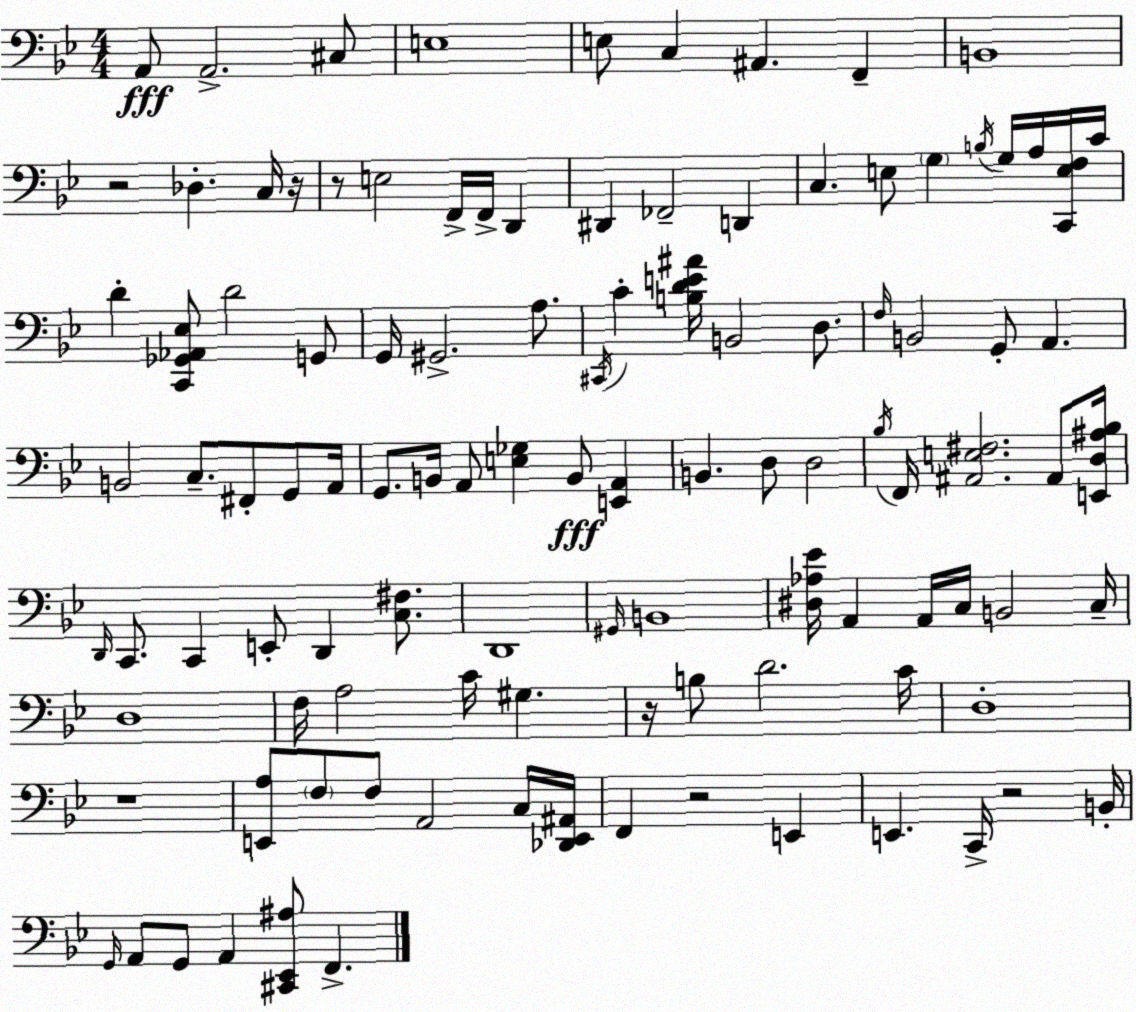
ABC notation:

X:1
T:
M:4/4
L:1/8
K:Bb clef=bass
!fff!A,, !accent!A,,6 ^C, | =E,8 | =E, C,2 ^A,,3 !tenuto!F,,2 | =B,,8 |
z4 ._D,3 C,/2 z/2 | z =E,4 !accent!F,,/2 !accent!F,,/2 D,,2 | ^D,,2 !tenuto!_F,,4 =D,,2 | C,3 =E, G,2 {/=B,/2} G,/2 A,/2 [C,,=E,F,]/2 C/2 |
.D2 [C,,_G,,_A,,E,] D4 =G,, | G,,/2 !accent!^G,,6 A,3/2 | {/^C,,/2} .=C2 [=B,D=E^A]/2 =B,,4 D,3/2 | {F,/2} =B,,4 .G,, A,,3 |
=B,,4 !tenuto!C,3/2 .^F,, G,, A,,/2 | G,,3/2 =B,,/2 A,, [=E,_G,]2 !fff!=B,, [=E,,A,,]2 | =B,,3 D, D,4 | {/B,/2} F,,/2 [^A,,=E,^F,]6 ^A,, [=E,,D,^A,B,]/2 |
{D,,/2} C,,3/2 C,,2 .=E,, D,,2 [C,^F,]3/2 | D,,8 | {^G,,/2} =B,,8 | [^D,_A,E]/2 =A,,2 =A,,/2 C,/2 =B,,4 !tenuto!C,/2 |
D,8 | F,/2 A,4 C/2 ^G,3 | z/2 =B, D6 C/2 | .D,8 |
z8 | [=E,,A,] F, F, A,,4 C,/2 [_D,,=E,,^A,,]/2 | F,,2 z4 =E,,2 | =E,,3 !accent!C,,/2 z4 .=B,,/2 |
{G,,/2} A,, G,, A,,2 [^C,,E,,^A,] !accent!F,,3 |]